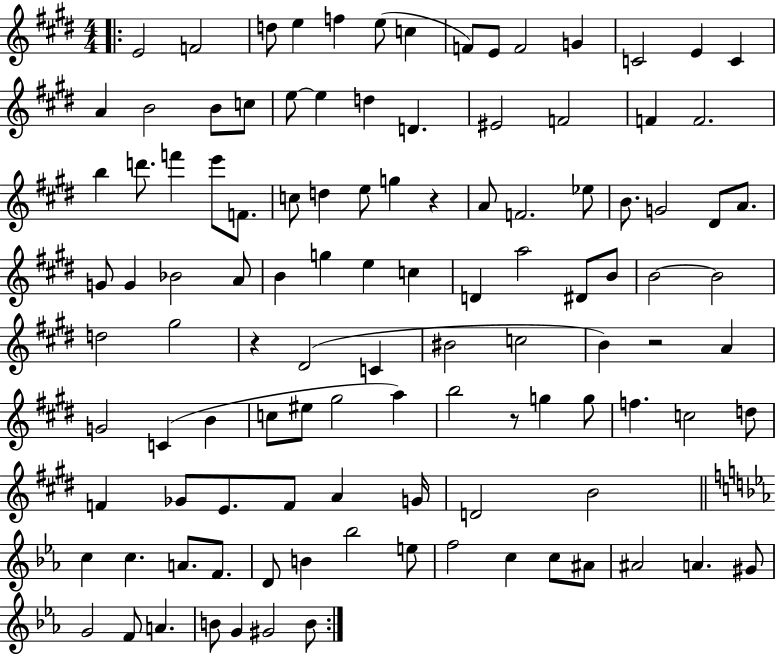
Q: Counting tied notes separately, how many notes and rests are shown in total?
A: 111